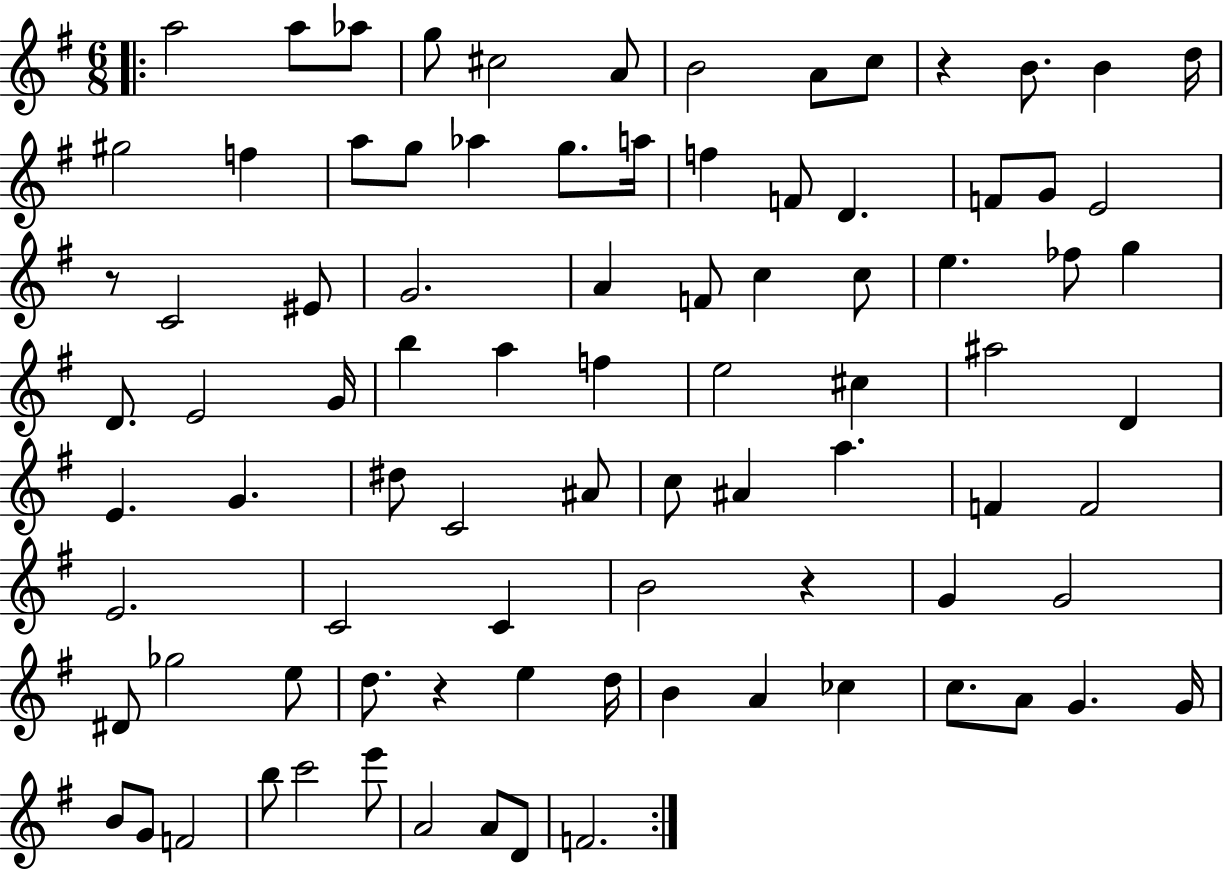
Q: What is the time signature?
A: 6/8